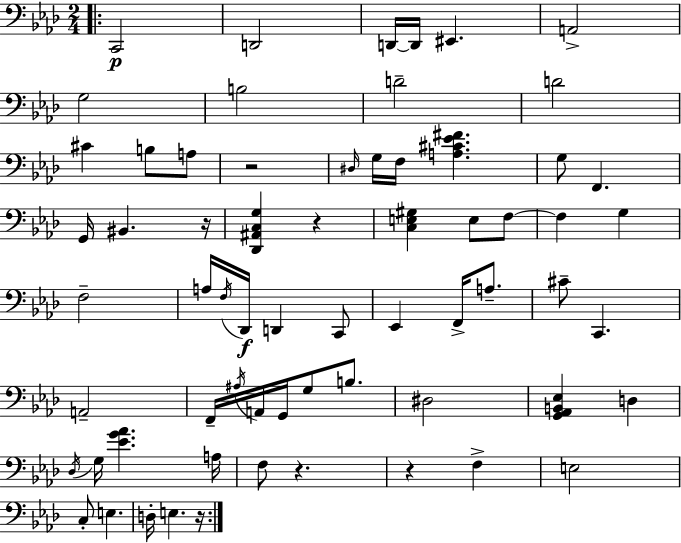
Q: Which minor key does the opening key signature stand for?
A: F minor